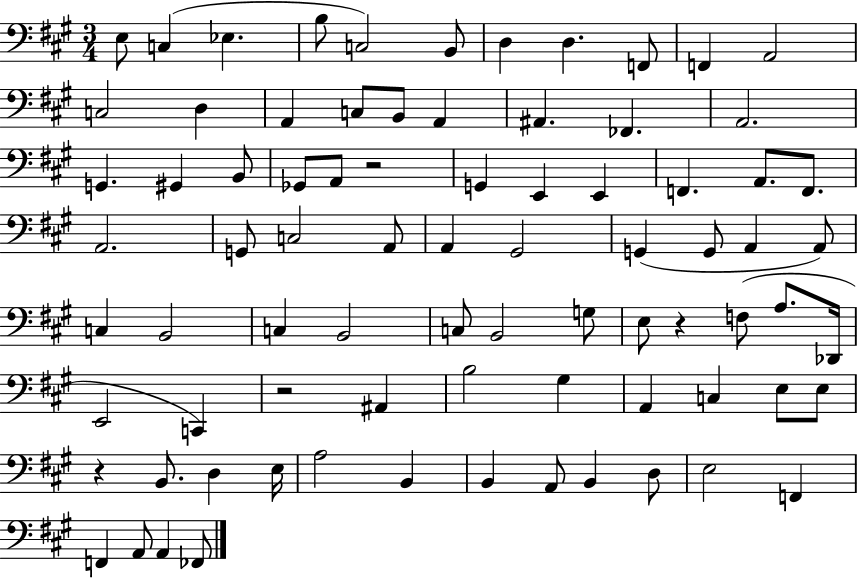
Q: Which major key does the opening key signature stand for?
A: A major